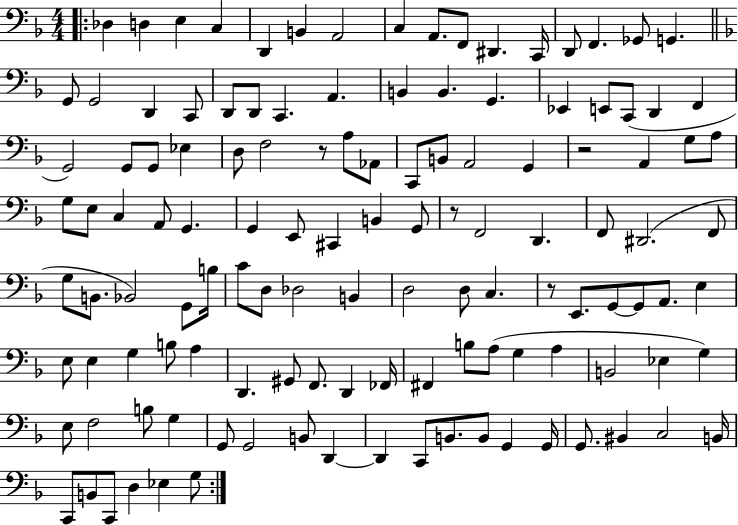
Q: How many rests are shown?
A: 4